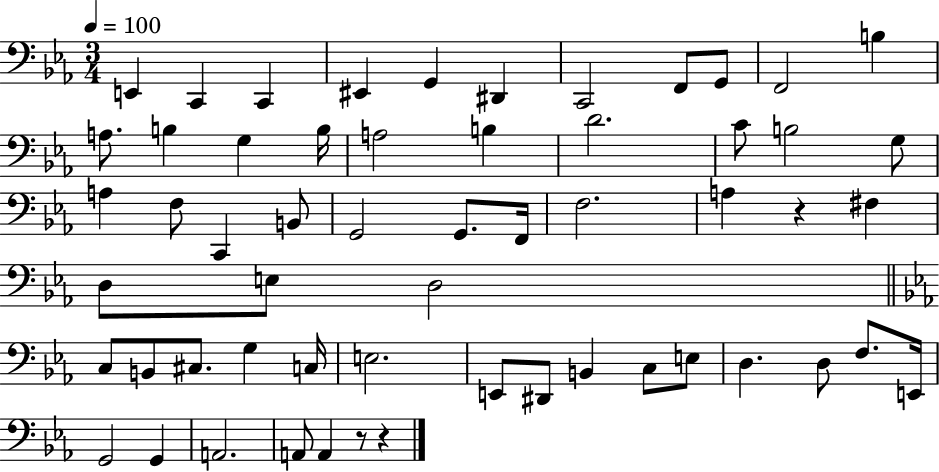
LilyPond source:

{
  \clef bass
  \numericTimeSignature
  \time 3/4
  \key ees \major
  \tempo 4 = 100
  e,4 c,4 c,4 | eis,4 g,4 dis,4 | c,2 f,8 g,8 | f,2 b4 | \break a8. b4 g4 b16 | a2 b4 | d'2. | c'8 b2 g8 | \break a4 f8 c,4 b,8 | g,2 g,8. f,16 | f2. | a4 r4 fis4 | \break d8 e8 d2 | \bar "||" \break \key ees \major c8 b,8 cis8. g4 c16 | e2. | e,8 dis,8 b,4 c8 e8 | d4. d8 f8. e,16 | \break g,2 g,4 | a,2. | a,8 a,4 r8 r4 | \bar "|."
}